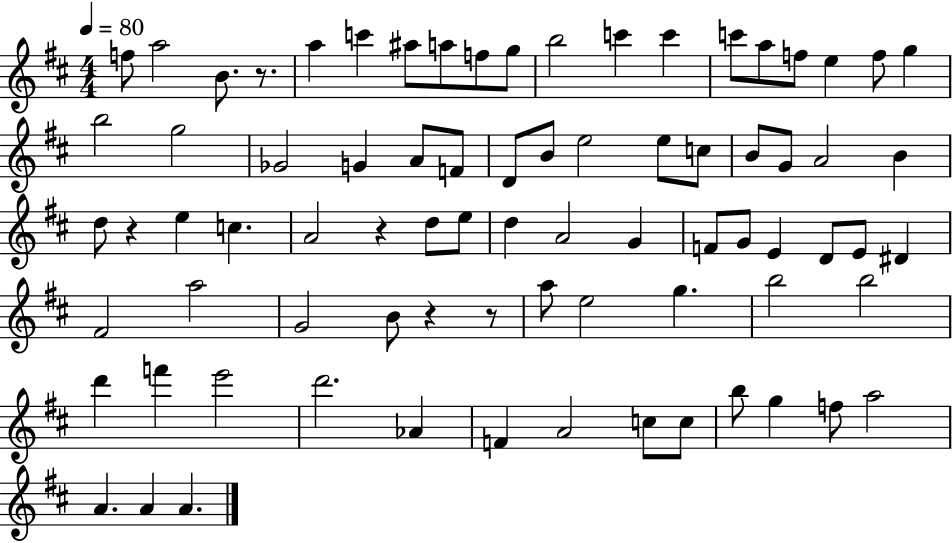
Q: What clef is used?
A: treble